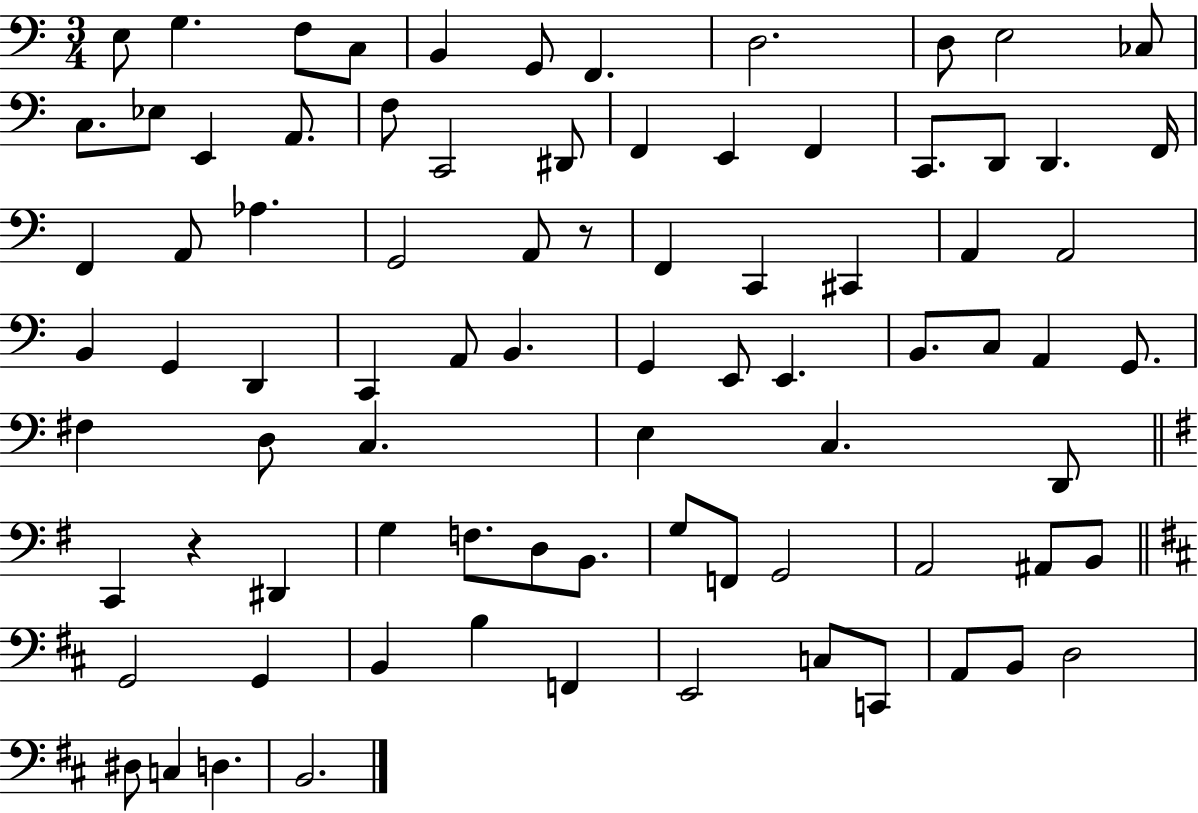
E3/e G3/q. F3/e C3/e B2/q G2/e F2/q. D3/h. D3/e E3/h Cb3/e C3/e. Eb3/e E2/q A2/e. F3/e C2/h D#2/e F2/q E2/q F2/q C2/e. D2/e D2/q. F2/s F2/q A2/e Ab3/q. G2/h A2/e R/e F2/q C2/q C#2/q A2/q A2/h B2/q G2/q D2/q C2/q A2/e B2/q. G2/q E2/e E2/q. B2/e. C3/e A2/q G2/e. F#3/q D3/e C3/q. E3/q C3/q. D2/e C2/q R/q D#2/q G3/q F3/e. D3/e B2/e. G3/e F2/e G2/h A2/h A#2/e B2/e G2/h G2/q B2/q B3/q F2/q E2/h C3/e C2/e A2/e B2/e D3/h D#3/e C3/q D3/q. B2/h.